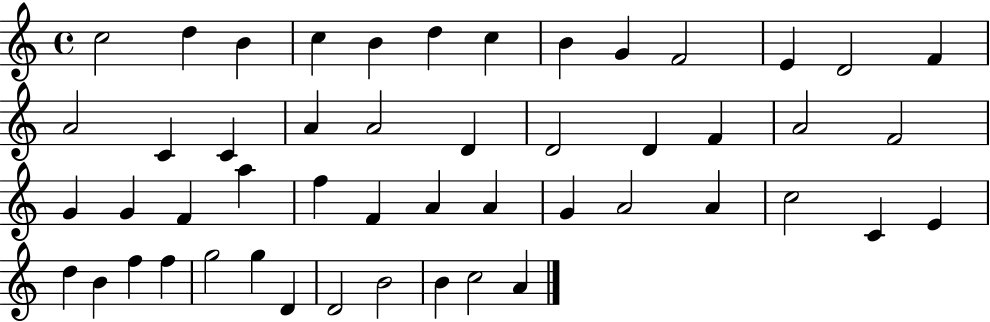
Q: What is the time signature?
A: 4/4